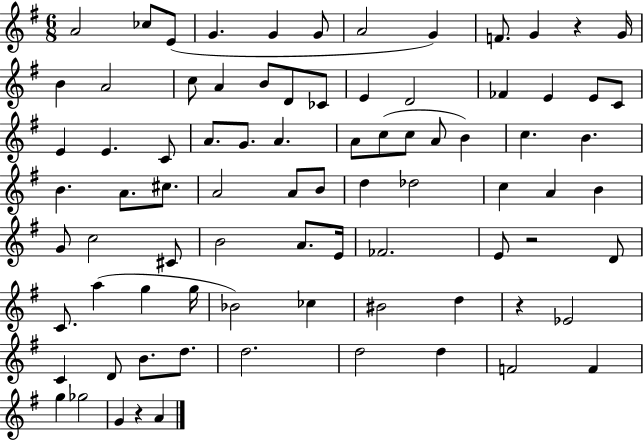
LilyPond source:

{
  \clef treble
  \numericTimeSignature
  \time 6/8
  \key g \major
  a'2 ces''8 e'8( | g'4. g'4 g'8 | a'2 g'4) | f'8. g'4 r4 g'16 | \break b'4 a'2 | c''8 a'4 b'8 d'8 ces'8 | e'4 d'2 | fes'4 e'4 e'8 c'8 | \break e'4 e'4. c'8 | a'8. g'8. a'4. | a'8 c''8( c''8 a'8 b'4) | c''4. b'4. | \break b'4. a'8. cis''8. | a'2 a'8 b'8 | d''4 des''2 | c''4 a'4 b'4 | \break g'8 c''2 cis'8 | b'2 a'8. e'16 | fes'2. | e'8 r2 d'8 | \break c'8. a''4( g''4 g''16 | bes'2) ces''4 | bis'2 d''4 | r4 ees'2 | \break c'4 d'8 b'8. d''8. | d''2. | d''2 d''4 | f'2 f'4 | \break g''4 ges''2 | g'4 r4 a'4 | \bar "|."
}